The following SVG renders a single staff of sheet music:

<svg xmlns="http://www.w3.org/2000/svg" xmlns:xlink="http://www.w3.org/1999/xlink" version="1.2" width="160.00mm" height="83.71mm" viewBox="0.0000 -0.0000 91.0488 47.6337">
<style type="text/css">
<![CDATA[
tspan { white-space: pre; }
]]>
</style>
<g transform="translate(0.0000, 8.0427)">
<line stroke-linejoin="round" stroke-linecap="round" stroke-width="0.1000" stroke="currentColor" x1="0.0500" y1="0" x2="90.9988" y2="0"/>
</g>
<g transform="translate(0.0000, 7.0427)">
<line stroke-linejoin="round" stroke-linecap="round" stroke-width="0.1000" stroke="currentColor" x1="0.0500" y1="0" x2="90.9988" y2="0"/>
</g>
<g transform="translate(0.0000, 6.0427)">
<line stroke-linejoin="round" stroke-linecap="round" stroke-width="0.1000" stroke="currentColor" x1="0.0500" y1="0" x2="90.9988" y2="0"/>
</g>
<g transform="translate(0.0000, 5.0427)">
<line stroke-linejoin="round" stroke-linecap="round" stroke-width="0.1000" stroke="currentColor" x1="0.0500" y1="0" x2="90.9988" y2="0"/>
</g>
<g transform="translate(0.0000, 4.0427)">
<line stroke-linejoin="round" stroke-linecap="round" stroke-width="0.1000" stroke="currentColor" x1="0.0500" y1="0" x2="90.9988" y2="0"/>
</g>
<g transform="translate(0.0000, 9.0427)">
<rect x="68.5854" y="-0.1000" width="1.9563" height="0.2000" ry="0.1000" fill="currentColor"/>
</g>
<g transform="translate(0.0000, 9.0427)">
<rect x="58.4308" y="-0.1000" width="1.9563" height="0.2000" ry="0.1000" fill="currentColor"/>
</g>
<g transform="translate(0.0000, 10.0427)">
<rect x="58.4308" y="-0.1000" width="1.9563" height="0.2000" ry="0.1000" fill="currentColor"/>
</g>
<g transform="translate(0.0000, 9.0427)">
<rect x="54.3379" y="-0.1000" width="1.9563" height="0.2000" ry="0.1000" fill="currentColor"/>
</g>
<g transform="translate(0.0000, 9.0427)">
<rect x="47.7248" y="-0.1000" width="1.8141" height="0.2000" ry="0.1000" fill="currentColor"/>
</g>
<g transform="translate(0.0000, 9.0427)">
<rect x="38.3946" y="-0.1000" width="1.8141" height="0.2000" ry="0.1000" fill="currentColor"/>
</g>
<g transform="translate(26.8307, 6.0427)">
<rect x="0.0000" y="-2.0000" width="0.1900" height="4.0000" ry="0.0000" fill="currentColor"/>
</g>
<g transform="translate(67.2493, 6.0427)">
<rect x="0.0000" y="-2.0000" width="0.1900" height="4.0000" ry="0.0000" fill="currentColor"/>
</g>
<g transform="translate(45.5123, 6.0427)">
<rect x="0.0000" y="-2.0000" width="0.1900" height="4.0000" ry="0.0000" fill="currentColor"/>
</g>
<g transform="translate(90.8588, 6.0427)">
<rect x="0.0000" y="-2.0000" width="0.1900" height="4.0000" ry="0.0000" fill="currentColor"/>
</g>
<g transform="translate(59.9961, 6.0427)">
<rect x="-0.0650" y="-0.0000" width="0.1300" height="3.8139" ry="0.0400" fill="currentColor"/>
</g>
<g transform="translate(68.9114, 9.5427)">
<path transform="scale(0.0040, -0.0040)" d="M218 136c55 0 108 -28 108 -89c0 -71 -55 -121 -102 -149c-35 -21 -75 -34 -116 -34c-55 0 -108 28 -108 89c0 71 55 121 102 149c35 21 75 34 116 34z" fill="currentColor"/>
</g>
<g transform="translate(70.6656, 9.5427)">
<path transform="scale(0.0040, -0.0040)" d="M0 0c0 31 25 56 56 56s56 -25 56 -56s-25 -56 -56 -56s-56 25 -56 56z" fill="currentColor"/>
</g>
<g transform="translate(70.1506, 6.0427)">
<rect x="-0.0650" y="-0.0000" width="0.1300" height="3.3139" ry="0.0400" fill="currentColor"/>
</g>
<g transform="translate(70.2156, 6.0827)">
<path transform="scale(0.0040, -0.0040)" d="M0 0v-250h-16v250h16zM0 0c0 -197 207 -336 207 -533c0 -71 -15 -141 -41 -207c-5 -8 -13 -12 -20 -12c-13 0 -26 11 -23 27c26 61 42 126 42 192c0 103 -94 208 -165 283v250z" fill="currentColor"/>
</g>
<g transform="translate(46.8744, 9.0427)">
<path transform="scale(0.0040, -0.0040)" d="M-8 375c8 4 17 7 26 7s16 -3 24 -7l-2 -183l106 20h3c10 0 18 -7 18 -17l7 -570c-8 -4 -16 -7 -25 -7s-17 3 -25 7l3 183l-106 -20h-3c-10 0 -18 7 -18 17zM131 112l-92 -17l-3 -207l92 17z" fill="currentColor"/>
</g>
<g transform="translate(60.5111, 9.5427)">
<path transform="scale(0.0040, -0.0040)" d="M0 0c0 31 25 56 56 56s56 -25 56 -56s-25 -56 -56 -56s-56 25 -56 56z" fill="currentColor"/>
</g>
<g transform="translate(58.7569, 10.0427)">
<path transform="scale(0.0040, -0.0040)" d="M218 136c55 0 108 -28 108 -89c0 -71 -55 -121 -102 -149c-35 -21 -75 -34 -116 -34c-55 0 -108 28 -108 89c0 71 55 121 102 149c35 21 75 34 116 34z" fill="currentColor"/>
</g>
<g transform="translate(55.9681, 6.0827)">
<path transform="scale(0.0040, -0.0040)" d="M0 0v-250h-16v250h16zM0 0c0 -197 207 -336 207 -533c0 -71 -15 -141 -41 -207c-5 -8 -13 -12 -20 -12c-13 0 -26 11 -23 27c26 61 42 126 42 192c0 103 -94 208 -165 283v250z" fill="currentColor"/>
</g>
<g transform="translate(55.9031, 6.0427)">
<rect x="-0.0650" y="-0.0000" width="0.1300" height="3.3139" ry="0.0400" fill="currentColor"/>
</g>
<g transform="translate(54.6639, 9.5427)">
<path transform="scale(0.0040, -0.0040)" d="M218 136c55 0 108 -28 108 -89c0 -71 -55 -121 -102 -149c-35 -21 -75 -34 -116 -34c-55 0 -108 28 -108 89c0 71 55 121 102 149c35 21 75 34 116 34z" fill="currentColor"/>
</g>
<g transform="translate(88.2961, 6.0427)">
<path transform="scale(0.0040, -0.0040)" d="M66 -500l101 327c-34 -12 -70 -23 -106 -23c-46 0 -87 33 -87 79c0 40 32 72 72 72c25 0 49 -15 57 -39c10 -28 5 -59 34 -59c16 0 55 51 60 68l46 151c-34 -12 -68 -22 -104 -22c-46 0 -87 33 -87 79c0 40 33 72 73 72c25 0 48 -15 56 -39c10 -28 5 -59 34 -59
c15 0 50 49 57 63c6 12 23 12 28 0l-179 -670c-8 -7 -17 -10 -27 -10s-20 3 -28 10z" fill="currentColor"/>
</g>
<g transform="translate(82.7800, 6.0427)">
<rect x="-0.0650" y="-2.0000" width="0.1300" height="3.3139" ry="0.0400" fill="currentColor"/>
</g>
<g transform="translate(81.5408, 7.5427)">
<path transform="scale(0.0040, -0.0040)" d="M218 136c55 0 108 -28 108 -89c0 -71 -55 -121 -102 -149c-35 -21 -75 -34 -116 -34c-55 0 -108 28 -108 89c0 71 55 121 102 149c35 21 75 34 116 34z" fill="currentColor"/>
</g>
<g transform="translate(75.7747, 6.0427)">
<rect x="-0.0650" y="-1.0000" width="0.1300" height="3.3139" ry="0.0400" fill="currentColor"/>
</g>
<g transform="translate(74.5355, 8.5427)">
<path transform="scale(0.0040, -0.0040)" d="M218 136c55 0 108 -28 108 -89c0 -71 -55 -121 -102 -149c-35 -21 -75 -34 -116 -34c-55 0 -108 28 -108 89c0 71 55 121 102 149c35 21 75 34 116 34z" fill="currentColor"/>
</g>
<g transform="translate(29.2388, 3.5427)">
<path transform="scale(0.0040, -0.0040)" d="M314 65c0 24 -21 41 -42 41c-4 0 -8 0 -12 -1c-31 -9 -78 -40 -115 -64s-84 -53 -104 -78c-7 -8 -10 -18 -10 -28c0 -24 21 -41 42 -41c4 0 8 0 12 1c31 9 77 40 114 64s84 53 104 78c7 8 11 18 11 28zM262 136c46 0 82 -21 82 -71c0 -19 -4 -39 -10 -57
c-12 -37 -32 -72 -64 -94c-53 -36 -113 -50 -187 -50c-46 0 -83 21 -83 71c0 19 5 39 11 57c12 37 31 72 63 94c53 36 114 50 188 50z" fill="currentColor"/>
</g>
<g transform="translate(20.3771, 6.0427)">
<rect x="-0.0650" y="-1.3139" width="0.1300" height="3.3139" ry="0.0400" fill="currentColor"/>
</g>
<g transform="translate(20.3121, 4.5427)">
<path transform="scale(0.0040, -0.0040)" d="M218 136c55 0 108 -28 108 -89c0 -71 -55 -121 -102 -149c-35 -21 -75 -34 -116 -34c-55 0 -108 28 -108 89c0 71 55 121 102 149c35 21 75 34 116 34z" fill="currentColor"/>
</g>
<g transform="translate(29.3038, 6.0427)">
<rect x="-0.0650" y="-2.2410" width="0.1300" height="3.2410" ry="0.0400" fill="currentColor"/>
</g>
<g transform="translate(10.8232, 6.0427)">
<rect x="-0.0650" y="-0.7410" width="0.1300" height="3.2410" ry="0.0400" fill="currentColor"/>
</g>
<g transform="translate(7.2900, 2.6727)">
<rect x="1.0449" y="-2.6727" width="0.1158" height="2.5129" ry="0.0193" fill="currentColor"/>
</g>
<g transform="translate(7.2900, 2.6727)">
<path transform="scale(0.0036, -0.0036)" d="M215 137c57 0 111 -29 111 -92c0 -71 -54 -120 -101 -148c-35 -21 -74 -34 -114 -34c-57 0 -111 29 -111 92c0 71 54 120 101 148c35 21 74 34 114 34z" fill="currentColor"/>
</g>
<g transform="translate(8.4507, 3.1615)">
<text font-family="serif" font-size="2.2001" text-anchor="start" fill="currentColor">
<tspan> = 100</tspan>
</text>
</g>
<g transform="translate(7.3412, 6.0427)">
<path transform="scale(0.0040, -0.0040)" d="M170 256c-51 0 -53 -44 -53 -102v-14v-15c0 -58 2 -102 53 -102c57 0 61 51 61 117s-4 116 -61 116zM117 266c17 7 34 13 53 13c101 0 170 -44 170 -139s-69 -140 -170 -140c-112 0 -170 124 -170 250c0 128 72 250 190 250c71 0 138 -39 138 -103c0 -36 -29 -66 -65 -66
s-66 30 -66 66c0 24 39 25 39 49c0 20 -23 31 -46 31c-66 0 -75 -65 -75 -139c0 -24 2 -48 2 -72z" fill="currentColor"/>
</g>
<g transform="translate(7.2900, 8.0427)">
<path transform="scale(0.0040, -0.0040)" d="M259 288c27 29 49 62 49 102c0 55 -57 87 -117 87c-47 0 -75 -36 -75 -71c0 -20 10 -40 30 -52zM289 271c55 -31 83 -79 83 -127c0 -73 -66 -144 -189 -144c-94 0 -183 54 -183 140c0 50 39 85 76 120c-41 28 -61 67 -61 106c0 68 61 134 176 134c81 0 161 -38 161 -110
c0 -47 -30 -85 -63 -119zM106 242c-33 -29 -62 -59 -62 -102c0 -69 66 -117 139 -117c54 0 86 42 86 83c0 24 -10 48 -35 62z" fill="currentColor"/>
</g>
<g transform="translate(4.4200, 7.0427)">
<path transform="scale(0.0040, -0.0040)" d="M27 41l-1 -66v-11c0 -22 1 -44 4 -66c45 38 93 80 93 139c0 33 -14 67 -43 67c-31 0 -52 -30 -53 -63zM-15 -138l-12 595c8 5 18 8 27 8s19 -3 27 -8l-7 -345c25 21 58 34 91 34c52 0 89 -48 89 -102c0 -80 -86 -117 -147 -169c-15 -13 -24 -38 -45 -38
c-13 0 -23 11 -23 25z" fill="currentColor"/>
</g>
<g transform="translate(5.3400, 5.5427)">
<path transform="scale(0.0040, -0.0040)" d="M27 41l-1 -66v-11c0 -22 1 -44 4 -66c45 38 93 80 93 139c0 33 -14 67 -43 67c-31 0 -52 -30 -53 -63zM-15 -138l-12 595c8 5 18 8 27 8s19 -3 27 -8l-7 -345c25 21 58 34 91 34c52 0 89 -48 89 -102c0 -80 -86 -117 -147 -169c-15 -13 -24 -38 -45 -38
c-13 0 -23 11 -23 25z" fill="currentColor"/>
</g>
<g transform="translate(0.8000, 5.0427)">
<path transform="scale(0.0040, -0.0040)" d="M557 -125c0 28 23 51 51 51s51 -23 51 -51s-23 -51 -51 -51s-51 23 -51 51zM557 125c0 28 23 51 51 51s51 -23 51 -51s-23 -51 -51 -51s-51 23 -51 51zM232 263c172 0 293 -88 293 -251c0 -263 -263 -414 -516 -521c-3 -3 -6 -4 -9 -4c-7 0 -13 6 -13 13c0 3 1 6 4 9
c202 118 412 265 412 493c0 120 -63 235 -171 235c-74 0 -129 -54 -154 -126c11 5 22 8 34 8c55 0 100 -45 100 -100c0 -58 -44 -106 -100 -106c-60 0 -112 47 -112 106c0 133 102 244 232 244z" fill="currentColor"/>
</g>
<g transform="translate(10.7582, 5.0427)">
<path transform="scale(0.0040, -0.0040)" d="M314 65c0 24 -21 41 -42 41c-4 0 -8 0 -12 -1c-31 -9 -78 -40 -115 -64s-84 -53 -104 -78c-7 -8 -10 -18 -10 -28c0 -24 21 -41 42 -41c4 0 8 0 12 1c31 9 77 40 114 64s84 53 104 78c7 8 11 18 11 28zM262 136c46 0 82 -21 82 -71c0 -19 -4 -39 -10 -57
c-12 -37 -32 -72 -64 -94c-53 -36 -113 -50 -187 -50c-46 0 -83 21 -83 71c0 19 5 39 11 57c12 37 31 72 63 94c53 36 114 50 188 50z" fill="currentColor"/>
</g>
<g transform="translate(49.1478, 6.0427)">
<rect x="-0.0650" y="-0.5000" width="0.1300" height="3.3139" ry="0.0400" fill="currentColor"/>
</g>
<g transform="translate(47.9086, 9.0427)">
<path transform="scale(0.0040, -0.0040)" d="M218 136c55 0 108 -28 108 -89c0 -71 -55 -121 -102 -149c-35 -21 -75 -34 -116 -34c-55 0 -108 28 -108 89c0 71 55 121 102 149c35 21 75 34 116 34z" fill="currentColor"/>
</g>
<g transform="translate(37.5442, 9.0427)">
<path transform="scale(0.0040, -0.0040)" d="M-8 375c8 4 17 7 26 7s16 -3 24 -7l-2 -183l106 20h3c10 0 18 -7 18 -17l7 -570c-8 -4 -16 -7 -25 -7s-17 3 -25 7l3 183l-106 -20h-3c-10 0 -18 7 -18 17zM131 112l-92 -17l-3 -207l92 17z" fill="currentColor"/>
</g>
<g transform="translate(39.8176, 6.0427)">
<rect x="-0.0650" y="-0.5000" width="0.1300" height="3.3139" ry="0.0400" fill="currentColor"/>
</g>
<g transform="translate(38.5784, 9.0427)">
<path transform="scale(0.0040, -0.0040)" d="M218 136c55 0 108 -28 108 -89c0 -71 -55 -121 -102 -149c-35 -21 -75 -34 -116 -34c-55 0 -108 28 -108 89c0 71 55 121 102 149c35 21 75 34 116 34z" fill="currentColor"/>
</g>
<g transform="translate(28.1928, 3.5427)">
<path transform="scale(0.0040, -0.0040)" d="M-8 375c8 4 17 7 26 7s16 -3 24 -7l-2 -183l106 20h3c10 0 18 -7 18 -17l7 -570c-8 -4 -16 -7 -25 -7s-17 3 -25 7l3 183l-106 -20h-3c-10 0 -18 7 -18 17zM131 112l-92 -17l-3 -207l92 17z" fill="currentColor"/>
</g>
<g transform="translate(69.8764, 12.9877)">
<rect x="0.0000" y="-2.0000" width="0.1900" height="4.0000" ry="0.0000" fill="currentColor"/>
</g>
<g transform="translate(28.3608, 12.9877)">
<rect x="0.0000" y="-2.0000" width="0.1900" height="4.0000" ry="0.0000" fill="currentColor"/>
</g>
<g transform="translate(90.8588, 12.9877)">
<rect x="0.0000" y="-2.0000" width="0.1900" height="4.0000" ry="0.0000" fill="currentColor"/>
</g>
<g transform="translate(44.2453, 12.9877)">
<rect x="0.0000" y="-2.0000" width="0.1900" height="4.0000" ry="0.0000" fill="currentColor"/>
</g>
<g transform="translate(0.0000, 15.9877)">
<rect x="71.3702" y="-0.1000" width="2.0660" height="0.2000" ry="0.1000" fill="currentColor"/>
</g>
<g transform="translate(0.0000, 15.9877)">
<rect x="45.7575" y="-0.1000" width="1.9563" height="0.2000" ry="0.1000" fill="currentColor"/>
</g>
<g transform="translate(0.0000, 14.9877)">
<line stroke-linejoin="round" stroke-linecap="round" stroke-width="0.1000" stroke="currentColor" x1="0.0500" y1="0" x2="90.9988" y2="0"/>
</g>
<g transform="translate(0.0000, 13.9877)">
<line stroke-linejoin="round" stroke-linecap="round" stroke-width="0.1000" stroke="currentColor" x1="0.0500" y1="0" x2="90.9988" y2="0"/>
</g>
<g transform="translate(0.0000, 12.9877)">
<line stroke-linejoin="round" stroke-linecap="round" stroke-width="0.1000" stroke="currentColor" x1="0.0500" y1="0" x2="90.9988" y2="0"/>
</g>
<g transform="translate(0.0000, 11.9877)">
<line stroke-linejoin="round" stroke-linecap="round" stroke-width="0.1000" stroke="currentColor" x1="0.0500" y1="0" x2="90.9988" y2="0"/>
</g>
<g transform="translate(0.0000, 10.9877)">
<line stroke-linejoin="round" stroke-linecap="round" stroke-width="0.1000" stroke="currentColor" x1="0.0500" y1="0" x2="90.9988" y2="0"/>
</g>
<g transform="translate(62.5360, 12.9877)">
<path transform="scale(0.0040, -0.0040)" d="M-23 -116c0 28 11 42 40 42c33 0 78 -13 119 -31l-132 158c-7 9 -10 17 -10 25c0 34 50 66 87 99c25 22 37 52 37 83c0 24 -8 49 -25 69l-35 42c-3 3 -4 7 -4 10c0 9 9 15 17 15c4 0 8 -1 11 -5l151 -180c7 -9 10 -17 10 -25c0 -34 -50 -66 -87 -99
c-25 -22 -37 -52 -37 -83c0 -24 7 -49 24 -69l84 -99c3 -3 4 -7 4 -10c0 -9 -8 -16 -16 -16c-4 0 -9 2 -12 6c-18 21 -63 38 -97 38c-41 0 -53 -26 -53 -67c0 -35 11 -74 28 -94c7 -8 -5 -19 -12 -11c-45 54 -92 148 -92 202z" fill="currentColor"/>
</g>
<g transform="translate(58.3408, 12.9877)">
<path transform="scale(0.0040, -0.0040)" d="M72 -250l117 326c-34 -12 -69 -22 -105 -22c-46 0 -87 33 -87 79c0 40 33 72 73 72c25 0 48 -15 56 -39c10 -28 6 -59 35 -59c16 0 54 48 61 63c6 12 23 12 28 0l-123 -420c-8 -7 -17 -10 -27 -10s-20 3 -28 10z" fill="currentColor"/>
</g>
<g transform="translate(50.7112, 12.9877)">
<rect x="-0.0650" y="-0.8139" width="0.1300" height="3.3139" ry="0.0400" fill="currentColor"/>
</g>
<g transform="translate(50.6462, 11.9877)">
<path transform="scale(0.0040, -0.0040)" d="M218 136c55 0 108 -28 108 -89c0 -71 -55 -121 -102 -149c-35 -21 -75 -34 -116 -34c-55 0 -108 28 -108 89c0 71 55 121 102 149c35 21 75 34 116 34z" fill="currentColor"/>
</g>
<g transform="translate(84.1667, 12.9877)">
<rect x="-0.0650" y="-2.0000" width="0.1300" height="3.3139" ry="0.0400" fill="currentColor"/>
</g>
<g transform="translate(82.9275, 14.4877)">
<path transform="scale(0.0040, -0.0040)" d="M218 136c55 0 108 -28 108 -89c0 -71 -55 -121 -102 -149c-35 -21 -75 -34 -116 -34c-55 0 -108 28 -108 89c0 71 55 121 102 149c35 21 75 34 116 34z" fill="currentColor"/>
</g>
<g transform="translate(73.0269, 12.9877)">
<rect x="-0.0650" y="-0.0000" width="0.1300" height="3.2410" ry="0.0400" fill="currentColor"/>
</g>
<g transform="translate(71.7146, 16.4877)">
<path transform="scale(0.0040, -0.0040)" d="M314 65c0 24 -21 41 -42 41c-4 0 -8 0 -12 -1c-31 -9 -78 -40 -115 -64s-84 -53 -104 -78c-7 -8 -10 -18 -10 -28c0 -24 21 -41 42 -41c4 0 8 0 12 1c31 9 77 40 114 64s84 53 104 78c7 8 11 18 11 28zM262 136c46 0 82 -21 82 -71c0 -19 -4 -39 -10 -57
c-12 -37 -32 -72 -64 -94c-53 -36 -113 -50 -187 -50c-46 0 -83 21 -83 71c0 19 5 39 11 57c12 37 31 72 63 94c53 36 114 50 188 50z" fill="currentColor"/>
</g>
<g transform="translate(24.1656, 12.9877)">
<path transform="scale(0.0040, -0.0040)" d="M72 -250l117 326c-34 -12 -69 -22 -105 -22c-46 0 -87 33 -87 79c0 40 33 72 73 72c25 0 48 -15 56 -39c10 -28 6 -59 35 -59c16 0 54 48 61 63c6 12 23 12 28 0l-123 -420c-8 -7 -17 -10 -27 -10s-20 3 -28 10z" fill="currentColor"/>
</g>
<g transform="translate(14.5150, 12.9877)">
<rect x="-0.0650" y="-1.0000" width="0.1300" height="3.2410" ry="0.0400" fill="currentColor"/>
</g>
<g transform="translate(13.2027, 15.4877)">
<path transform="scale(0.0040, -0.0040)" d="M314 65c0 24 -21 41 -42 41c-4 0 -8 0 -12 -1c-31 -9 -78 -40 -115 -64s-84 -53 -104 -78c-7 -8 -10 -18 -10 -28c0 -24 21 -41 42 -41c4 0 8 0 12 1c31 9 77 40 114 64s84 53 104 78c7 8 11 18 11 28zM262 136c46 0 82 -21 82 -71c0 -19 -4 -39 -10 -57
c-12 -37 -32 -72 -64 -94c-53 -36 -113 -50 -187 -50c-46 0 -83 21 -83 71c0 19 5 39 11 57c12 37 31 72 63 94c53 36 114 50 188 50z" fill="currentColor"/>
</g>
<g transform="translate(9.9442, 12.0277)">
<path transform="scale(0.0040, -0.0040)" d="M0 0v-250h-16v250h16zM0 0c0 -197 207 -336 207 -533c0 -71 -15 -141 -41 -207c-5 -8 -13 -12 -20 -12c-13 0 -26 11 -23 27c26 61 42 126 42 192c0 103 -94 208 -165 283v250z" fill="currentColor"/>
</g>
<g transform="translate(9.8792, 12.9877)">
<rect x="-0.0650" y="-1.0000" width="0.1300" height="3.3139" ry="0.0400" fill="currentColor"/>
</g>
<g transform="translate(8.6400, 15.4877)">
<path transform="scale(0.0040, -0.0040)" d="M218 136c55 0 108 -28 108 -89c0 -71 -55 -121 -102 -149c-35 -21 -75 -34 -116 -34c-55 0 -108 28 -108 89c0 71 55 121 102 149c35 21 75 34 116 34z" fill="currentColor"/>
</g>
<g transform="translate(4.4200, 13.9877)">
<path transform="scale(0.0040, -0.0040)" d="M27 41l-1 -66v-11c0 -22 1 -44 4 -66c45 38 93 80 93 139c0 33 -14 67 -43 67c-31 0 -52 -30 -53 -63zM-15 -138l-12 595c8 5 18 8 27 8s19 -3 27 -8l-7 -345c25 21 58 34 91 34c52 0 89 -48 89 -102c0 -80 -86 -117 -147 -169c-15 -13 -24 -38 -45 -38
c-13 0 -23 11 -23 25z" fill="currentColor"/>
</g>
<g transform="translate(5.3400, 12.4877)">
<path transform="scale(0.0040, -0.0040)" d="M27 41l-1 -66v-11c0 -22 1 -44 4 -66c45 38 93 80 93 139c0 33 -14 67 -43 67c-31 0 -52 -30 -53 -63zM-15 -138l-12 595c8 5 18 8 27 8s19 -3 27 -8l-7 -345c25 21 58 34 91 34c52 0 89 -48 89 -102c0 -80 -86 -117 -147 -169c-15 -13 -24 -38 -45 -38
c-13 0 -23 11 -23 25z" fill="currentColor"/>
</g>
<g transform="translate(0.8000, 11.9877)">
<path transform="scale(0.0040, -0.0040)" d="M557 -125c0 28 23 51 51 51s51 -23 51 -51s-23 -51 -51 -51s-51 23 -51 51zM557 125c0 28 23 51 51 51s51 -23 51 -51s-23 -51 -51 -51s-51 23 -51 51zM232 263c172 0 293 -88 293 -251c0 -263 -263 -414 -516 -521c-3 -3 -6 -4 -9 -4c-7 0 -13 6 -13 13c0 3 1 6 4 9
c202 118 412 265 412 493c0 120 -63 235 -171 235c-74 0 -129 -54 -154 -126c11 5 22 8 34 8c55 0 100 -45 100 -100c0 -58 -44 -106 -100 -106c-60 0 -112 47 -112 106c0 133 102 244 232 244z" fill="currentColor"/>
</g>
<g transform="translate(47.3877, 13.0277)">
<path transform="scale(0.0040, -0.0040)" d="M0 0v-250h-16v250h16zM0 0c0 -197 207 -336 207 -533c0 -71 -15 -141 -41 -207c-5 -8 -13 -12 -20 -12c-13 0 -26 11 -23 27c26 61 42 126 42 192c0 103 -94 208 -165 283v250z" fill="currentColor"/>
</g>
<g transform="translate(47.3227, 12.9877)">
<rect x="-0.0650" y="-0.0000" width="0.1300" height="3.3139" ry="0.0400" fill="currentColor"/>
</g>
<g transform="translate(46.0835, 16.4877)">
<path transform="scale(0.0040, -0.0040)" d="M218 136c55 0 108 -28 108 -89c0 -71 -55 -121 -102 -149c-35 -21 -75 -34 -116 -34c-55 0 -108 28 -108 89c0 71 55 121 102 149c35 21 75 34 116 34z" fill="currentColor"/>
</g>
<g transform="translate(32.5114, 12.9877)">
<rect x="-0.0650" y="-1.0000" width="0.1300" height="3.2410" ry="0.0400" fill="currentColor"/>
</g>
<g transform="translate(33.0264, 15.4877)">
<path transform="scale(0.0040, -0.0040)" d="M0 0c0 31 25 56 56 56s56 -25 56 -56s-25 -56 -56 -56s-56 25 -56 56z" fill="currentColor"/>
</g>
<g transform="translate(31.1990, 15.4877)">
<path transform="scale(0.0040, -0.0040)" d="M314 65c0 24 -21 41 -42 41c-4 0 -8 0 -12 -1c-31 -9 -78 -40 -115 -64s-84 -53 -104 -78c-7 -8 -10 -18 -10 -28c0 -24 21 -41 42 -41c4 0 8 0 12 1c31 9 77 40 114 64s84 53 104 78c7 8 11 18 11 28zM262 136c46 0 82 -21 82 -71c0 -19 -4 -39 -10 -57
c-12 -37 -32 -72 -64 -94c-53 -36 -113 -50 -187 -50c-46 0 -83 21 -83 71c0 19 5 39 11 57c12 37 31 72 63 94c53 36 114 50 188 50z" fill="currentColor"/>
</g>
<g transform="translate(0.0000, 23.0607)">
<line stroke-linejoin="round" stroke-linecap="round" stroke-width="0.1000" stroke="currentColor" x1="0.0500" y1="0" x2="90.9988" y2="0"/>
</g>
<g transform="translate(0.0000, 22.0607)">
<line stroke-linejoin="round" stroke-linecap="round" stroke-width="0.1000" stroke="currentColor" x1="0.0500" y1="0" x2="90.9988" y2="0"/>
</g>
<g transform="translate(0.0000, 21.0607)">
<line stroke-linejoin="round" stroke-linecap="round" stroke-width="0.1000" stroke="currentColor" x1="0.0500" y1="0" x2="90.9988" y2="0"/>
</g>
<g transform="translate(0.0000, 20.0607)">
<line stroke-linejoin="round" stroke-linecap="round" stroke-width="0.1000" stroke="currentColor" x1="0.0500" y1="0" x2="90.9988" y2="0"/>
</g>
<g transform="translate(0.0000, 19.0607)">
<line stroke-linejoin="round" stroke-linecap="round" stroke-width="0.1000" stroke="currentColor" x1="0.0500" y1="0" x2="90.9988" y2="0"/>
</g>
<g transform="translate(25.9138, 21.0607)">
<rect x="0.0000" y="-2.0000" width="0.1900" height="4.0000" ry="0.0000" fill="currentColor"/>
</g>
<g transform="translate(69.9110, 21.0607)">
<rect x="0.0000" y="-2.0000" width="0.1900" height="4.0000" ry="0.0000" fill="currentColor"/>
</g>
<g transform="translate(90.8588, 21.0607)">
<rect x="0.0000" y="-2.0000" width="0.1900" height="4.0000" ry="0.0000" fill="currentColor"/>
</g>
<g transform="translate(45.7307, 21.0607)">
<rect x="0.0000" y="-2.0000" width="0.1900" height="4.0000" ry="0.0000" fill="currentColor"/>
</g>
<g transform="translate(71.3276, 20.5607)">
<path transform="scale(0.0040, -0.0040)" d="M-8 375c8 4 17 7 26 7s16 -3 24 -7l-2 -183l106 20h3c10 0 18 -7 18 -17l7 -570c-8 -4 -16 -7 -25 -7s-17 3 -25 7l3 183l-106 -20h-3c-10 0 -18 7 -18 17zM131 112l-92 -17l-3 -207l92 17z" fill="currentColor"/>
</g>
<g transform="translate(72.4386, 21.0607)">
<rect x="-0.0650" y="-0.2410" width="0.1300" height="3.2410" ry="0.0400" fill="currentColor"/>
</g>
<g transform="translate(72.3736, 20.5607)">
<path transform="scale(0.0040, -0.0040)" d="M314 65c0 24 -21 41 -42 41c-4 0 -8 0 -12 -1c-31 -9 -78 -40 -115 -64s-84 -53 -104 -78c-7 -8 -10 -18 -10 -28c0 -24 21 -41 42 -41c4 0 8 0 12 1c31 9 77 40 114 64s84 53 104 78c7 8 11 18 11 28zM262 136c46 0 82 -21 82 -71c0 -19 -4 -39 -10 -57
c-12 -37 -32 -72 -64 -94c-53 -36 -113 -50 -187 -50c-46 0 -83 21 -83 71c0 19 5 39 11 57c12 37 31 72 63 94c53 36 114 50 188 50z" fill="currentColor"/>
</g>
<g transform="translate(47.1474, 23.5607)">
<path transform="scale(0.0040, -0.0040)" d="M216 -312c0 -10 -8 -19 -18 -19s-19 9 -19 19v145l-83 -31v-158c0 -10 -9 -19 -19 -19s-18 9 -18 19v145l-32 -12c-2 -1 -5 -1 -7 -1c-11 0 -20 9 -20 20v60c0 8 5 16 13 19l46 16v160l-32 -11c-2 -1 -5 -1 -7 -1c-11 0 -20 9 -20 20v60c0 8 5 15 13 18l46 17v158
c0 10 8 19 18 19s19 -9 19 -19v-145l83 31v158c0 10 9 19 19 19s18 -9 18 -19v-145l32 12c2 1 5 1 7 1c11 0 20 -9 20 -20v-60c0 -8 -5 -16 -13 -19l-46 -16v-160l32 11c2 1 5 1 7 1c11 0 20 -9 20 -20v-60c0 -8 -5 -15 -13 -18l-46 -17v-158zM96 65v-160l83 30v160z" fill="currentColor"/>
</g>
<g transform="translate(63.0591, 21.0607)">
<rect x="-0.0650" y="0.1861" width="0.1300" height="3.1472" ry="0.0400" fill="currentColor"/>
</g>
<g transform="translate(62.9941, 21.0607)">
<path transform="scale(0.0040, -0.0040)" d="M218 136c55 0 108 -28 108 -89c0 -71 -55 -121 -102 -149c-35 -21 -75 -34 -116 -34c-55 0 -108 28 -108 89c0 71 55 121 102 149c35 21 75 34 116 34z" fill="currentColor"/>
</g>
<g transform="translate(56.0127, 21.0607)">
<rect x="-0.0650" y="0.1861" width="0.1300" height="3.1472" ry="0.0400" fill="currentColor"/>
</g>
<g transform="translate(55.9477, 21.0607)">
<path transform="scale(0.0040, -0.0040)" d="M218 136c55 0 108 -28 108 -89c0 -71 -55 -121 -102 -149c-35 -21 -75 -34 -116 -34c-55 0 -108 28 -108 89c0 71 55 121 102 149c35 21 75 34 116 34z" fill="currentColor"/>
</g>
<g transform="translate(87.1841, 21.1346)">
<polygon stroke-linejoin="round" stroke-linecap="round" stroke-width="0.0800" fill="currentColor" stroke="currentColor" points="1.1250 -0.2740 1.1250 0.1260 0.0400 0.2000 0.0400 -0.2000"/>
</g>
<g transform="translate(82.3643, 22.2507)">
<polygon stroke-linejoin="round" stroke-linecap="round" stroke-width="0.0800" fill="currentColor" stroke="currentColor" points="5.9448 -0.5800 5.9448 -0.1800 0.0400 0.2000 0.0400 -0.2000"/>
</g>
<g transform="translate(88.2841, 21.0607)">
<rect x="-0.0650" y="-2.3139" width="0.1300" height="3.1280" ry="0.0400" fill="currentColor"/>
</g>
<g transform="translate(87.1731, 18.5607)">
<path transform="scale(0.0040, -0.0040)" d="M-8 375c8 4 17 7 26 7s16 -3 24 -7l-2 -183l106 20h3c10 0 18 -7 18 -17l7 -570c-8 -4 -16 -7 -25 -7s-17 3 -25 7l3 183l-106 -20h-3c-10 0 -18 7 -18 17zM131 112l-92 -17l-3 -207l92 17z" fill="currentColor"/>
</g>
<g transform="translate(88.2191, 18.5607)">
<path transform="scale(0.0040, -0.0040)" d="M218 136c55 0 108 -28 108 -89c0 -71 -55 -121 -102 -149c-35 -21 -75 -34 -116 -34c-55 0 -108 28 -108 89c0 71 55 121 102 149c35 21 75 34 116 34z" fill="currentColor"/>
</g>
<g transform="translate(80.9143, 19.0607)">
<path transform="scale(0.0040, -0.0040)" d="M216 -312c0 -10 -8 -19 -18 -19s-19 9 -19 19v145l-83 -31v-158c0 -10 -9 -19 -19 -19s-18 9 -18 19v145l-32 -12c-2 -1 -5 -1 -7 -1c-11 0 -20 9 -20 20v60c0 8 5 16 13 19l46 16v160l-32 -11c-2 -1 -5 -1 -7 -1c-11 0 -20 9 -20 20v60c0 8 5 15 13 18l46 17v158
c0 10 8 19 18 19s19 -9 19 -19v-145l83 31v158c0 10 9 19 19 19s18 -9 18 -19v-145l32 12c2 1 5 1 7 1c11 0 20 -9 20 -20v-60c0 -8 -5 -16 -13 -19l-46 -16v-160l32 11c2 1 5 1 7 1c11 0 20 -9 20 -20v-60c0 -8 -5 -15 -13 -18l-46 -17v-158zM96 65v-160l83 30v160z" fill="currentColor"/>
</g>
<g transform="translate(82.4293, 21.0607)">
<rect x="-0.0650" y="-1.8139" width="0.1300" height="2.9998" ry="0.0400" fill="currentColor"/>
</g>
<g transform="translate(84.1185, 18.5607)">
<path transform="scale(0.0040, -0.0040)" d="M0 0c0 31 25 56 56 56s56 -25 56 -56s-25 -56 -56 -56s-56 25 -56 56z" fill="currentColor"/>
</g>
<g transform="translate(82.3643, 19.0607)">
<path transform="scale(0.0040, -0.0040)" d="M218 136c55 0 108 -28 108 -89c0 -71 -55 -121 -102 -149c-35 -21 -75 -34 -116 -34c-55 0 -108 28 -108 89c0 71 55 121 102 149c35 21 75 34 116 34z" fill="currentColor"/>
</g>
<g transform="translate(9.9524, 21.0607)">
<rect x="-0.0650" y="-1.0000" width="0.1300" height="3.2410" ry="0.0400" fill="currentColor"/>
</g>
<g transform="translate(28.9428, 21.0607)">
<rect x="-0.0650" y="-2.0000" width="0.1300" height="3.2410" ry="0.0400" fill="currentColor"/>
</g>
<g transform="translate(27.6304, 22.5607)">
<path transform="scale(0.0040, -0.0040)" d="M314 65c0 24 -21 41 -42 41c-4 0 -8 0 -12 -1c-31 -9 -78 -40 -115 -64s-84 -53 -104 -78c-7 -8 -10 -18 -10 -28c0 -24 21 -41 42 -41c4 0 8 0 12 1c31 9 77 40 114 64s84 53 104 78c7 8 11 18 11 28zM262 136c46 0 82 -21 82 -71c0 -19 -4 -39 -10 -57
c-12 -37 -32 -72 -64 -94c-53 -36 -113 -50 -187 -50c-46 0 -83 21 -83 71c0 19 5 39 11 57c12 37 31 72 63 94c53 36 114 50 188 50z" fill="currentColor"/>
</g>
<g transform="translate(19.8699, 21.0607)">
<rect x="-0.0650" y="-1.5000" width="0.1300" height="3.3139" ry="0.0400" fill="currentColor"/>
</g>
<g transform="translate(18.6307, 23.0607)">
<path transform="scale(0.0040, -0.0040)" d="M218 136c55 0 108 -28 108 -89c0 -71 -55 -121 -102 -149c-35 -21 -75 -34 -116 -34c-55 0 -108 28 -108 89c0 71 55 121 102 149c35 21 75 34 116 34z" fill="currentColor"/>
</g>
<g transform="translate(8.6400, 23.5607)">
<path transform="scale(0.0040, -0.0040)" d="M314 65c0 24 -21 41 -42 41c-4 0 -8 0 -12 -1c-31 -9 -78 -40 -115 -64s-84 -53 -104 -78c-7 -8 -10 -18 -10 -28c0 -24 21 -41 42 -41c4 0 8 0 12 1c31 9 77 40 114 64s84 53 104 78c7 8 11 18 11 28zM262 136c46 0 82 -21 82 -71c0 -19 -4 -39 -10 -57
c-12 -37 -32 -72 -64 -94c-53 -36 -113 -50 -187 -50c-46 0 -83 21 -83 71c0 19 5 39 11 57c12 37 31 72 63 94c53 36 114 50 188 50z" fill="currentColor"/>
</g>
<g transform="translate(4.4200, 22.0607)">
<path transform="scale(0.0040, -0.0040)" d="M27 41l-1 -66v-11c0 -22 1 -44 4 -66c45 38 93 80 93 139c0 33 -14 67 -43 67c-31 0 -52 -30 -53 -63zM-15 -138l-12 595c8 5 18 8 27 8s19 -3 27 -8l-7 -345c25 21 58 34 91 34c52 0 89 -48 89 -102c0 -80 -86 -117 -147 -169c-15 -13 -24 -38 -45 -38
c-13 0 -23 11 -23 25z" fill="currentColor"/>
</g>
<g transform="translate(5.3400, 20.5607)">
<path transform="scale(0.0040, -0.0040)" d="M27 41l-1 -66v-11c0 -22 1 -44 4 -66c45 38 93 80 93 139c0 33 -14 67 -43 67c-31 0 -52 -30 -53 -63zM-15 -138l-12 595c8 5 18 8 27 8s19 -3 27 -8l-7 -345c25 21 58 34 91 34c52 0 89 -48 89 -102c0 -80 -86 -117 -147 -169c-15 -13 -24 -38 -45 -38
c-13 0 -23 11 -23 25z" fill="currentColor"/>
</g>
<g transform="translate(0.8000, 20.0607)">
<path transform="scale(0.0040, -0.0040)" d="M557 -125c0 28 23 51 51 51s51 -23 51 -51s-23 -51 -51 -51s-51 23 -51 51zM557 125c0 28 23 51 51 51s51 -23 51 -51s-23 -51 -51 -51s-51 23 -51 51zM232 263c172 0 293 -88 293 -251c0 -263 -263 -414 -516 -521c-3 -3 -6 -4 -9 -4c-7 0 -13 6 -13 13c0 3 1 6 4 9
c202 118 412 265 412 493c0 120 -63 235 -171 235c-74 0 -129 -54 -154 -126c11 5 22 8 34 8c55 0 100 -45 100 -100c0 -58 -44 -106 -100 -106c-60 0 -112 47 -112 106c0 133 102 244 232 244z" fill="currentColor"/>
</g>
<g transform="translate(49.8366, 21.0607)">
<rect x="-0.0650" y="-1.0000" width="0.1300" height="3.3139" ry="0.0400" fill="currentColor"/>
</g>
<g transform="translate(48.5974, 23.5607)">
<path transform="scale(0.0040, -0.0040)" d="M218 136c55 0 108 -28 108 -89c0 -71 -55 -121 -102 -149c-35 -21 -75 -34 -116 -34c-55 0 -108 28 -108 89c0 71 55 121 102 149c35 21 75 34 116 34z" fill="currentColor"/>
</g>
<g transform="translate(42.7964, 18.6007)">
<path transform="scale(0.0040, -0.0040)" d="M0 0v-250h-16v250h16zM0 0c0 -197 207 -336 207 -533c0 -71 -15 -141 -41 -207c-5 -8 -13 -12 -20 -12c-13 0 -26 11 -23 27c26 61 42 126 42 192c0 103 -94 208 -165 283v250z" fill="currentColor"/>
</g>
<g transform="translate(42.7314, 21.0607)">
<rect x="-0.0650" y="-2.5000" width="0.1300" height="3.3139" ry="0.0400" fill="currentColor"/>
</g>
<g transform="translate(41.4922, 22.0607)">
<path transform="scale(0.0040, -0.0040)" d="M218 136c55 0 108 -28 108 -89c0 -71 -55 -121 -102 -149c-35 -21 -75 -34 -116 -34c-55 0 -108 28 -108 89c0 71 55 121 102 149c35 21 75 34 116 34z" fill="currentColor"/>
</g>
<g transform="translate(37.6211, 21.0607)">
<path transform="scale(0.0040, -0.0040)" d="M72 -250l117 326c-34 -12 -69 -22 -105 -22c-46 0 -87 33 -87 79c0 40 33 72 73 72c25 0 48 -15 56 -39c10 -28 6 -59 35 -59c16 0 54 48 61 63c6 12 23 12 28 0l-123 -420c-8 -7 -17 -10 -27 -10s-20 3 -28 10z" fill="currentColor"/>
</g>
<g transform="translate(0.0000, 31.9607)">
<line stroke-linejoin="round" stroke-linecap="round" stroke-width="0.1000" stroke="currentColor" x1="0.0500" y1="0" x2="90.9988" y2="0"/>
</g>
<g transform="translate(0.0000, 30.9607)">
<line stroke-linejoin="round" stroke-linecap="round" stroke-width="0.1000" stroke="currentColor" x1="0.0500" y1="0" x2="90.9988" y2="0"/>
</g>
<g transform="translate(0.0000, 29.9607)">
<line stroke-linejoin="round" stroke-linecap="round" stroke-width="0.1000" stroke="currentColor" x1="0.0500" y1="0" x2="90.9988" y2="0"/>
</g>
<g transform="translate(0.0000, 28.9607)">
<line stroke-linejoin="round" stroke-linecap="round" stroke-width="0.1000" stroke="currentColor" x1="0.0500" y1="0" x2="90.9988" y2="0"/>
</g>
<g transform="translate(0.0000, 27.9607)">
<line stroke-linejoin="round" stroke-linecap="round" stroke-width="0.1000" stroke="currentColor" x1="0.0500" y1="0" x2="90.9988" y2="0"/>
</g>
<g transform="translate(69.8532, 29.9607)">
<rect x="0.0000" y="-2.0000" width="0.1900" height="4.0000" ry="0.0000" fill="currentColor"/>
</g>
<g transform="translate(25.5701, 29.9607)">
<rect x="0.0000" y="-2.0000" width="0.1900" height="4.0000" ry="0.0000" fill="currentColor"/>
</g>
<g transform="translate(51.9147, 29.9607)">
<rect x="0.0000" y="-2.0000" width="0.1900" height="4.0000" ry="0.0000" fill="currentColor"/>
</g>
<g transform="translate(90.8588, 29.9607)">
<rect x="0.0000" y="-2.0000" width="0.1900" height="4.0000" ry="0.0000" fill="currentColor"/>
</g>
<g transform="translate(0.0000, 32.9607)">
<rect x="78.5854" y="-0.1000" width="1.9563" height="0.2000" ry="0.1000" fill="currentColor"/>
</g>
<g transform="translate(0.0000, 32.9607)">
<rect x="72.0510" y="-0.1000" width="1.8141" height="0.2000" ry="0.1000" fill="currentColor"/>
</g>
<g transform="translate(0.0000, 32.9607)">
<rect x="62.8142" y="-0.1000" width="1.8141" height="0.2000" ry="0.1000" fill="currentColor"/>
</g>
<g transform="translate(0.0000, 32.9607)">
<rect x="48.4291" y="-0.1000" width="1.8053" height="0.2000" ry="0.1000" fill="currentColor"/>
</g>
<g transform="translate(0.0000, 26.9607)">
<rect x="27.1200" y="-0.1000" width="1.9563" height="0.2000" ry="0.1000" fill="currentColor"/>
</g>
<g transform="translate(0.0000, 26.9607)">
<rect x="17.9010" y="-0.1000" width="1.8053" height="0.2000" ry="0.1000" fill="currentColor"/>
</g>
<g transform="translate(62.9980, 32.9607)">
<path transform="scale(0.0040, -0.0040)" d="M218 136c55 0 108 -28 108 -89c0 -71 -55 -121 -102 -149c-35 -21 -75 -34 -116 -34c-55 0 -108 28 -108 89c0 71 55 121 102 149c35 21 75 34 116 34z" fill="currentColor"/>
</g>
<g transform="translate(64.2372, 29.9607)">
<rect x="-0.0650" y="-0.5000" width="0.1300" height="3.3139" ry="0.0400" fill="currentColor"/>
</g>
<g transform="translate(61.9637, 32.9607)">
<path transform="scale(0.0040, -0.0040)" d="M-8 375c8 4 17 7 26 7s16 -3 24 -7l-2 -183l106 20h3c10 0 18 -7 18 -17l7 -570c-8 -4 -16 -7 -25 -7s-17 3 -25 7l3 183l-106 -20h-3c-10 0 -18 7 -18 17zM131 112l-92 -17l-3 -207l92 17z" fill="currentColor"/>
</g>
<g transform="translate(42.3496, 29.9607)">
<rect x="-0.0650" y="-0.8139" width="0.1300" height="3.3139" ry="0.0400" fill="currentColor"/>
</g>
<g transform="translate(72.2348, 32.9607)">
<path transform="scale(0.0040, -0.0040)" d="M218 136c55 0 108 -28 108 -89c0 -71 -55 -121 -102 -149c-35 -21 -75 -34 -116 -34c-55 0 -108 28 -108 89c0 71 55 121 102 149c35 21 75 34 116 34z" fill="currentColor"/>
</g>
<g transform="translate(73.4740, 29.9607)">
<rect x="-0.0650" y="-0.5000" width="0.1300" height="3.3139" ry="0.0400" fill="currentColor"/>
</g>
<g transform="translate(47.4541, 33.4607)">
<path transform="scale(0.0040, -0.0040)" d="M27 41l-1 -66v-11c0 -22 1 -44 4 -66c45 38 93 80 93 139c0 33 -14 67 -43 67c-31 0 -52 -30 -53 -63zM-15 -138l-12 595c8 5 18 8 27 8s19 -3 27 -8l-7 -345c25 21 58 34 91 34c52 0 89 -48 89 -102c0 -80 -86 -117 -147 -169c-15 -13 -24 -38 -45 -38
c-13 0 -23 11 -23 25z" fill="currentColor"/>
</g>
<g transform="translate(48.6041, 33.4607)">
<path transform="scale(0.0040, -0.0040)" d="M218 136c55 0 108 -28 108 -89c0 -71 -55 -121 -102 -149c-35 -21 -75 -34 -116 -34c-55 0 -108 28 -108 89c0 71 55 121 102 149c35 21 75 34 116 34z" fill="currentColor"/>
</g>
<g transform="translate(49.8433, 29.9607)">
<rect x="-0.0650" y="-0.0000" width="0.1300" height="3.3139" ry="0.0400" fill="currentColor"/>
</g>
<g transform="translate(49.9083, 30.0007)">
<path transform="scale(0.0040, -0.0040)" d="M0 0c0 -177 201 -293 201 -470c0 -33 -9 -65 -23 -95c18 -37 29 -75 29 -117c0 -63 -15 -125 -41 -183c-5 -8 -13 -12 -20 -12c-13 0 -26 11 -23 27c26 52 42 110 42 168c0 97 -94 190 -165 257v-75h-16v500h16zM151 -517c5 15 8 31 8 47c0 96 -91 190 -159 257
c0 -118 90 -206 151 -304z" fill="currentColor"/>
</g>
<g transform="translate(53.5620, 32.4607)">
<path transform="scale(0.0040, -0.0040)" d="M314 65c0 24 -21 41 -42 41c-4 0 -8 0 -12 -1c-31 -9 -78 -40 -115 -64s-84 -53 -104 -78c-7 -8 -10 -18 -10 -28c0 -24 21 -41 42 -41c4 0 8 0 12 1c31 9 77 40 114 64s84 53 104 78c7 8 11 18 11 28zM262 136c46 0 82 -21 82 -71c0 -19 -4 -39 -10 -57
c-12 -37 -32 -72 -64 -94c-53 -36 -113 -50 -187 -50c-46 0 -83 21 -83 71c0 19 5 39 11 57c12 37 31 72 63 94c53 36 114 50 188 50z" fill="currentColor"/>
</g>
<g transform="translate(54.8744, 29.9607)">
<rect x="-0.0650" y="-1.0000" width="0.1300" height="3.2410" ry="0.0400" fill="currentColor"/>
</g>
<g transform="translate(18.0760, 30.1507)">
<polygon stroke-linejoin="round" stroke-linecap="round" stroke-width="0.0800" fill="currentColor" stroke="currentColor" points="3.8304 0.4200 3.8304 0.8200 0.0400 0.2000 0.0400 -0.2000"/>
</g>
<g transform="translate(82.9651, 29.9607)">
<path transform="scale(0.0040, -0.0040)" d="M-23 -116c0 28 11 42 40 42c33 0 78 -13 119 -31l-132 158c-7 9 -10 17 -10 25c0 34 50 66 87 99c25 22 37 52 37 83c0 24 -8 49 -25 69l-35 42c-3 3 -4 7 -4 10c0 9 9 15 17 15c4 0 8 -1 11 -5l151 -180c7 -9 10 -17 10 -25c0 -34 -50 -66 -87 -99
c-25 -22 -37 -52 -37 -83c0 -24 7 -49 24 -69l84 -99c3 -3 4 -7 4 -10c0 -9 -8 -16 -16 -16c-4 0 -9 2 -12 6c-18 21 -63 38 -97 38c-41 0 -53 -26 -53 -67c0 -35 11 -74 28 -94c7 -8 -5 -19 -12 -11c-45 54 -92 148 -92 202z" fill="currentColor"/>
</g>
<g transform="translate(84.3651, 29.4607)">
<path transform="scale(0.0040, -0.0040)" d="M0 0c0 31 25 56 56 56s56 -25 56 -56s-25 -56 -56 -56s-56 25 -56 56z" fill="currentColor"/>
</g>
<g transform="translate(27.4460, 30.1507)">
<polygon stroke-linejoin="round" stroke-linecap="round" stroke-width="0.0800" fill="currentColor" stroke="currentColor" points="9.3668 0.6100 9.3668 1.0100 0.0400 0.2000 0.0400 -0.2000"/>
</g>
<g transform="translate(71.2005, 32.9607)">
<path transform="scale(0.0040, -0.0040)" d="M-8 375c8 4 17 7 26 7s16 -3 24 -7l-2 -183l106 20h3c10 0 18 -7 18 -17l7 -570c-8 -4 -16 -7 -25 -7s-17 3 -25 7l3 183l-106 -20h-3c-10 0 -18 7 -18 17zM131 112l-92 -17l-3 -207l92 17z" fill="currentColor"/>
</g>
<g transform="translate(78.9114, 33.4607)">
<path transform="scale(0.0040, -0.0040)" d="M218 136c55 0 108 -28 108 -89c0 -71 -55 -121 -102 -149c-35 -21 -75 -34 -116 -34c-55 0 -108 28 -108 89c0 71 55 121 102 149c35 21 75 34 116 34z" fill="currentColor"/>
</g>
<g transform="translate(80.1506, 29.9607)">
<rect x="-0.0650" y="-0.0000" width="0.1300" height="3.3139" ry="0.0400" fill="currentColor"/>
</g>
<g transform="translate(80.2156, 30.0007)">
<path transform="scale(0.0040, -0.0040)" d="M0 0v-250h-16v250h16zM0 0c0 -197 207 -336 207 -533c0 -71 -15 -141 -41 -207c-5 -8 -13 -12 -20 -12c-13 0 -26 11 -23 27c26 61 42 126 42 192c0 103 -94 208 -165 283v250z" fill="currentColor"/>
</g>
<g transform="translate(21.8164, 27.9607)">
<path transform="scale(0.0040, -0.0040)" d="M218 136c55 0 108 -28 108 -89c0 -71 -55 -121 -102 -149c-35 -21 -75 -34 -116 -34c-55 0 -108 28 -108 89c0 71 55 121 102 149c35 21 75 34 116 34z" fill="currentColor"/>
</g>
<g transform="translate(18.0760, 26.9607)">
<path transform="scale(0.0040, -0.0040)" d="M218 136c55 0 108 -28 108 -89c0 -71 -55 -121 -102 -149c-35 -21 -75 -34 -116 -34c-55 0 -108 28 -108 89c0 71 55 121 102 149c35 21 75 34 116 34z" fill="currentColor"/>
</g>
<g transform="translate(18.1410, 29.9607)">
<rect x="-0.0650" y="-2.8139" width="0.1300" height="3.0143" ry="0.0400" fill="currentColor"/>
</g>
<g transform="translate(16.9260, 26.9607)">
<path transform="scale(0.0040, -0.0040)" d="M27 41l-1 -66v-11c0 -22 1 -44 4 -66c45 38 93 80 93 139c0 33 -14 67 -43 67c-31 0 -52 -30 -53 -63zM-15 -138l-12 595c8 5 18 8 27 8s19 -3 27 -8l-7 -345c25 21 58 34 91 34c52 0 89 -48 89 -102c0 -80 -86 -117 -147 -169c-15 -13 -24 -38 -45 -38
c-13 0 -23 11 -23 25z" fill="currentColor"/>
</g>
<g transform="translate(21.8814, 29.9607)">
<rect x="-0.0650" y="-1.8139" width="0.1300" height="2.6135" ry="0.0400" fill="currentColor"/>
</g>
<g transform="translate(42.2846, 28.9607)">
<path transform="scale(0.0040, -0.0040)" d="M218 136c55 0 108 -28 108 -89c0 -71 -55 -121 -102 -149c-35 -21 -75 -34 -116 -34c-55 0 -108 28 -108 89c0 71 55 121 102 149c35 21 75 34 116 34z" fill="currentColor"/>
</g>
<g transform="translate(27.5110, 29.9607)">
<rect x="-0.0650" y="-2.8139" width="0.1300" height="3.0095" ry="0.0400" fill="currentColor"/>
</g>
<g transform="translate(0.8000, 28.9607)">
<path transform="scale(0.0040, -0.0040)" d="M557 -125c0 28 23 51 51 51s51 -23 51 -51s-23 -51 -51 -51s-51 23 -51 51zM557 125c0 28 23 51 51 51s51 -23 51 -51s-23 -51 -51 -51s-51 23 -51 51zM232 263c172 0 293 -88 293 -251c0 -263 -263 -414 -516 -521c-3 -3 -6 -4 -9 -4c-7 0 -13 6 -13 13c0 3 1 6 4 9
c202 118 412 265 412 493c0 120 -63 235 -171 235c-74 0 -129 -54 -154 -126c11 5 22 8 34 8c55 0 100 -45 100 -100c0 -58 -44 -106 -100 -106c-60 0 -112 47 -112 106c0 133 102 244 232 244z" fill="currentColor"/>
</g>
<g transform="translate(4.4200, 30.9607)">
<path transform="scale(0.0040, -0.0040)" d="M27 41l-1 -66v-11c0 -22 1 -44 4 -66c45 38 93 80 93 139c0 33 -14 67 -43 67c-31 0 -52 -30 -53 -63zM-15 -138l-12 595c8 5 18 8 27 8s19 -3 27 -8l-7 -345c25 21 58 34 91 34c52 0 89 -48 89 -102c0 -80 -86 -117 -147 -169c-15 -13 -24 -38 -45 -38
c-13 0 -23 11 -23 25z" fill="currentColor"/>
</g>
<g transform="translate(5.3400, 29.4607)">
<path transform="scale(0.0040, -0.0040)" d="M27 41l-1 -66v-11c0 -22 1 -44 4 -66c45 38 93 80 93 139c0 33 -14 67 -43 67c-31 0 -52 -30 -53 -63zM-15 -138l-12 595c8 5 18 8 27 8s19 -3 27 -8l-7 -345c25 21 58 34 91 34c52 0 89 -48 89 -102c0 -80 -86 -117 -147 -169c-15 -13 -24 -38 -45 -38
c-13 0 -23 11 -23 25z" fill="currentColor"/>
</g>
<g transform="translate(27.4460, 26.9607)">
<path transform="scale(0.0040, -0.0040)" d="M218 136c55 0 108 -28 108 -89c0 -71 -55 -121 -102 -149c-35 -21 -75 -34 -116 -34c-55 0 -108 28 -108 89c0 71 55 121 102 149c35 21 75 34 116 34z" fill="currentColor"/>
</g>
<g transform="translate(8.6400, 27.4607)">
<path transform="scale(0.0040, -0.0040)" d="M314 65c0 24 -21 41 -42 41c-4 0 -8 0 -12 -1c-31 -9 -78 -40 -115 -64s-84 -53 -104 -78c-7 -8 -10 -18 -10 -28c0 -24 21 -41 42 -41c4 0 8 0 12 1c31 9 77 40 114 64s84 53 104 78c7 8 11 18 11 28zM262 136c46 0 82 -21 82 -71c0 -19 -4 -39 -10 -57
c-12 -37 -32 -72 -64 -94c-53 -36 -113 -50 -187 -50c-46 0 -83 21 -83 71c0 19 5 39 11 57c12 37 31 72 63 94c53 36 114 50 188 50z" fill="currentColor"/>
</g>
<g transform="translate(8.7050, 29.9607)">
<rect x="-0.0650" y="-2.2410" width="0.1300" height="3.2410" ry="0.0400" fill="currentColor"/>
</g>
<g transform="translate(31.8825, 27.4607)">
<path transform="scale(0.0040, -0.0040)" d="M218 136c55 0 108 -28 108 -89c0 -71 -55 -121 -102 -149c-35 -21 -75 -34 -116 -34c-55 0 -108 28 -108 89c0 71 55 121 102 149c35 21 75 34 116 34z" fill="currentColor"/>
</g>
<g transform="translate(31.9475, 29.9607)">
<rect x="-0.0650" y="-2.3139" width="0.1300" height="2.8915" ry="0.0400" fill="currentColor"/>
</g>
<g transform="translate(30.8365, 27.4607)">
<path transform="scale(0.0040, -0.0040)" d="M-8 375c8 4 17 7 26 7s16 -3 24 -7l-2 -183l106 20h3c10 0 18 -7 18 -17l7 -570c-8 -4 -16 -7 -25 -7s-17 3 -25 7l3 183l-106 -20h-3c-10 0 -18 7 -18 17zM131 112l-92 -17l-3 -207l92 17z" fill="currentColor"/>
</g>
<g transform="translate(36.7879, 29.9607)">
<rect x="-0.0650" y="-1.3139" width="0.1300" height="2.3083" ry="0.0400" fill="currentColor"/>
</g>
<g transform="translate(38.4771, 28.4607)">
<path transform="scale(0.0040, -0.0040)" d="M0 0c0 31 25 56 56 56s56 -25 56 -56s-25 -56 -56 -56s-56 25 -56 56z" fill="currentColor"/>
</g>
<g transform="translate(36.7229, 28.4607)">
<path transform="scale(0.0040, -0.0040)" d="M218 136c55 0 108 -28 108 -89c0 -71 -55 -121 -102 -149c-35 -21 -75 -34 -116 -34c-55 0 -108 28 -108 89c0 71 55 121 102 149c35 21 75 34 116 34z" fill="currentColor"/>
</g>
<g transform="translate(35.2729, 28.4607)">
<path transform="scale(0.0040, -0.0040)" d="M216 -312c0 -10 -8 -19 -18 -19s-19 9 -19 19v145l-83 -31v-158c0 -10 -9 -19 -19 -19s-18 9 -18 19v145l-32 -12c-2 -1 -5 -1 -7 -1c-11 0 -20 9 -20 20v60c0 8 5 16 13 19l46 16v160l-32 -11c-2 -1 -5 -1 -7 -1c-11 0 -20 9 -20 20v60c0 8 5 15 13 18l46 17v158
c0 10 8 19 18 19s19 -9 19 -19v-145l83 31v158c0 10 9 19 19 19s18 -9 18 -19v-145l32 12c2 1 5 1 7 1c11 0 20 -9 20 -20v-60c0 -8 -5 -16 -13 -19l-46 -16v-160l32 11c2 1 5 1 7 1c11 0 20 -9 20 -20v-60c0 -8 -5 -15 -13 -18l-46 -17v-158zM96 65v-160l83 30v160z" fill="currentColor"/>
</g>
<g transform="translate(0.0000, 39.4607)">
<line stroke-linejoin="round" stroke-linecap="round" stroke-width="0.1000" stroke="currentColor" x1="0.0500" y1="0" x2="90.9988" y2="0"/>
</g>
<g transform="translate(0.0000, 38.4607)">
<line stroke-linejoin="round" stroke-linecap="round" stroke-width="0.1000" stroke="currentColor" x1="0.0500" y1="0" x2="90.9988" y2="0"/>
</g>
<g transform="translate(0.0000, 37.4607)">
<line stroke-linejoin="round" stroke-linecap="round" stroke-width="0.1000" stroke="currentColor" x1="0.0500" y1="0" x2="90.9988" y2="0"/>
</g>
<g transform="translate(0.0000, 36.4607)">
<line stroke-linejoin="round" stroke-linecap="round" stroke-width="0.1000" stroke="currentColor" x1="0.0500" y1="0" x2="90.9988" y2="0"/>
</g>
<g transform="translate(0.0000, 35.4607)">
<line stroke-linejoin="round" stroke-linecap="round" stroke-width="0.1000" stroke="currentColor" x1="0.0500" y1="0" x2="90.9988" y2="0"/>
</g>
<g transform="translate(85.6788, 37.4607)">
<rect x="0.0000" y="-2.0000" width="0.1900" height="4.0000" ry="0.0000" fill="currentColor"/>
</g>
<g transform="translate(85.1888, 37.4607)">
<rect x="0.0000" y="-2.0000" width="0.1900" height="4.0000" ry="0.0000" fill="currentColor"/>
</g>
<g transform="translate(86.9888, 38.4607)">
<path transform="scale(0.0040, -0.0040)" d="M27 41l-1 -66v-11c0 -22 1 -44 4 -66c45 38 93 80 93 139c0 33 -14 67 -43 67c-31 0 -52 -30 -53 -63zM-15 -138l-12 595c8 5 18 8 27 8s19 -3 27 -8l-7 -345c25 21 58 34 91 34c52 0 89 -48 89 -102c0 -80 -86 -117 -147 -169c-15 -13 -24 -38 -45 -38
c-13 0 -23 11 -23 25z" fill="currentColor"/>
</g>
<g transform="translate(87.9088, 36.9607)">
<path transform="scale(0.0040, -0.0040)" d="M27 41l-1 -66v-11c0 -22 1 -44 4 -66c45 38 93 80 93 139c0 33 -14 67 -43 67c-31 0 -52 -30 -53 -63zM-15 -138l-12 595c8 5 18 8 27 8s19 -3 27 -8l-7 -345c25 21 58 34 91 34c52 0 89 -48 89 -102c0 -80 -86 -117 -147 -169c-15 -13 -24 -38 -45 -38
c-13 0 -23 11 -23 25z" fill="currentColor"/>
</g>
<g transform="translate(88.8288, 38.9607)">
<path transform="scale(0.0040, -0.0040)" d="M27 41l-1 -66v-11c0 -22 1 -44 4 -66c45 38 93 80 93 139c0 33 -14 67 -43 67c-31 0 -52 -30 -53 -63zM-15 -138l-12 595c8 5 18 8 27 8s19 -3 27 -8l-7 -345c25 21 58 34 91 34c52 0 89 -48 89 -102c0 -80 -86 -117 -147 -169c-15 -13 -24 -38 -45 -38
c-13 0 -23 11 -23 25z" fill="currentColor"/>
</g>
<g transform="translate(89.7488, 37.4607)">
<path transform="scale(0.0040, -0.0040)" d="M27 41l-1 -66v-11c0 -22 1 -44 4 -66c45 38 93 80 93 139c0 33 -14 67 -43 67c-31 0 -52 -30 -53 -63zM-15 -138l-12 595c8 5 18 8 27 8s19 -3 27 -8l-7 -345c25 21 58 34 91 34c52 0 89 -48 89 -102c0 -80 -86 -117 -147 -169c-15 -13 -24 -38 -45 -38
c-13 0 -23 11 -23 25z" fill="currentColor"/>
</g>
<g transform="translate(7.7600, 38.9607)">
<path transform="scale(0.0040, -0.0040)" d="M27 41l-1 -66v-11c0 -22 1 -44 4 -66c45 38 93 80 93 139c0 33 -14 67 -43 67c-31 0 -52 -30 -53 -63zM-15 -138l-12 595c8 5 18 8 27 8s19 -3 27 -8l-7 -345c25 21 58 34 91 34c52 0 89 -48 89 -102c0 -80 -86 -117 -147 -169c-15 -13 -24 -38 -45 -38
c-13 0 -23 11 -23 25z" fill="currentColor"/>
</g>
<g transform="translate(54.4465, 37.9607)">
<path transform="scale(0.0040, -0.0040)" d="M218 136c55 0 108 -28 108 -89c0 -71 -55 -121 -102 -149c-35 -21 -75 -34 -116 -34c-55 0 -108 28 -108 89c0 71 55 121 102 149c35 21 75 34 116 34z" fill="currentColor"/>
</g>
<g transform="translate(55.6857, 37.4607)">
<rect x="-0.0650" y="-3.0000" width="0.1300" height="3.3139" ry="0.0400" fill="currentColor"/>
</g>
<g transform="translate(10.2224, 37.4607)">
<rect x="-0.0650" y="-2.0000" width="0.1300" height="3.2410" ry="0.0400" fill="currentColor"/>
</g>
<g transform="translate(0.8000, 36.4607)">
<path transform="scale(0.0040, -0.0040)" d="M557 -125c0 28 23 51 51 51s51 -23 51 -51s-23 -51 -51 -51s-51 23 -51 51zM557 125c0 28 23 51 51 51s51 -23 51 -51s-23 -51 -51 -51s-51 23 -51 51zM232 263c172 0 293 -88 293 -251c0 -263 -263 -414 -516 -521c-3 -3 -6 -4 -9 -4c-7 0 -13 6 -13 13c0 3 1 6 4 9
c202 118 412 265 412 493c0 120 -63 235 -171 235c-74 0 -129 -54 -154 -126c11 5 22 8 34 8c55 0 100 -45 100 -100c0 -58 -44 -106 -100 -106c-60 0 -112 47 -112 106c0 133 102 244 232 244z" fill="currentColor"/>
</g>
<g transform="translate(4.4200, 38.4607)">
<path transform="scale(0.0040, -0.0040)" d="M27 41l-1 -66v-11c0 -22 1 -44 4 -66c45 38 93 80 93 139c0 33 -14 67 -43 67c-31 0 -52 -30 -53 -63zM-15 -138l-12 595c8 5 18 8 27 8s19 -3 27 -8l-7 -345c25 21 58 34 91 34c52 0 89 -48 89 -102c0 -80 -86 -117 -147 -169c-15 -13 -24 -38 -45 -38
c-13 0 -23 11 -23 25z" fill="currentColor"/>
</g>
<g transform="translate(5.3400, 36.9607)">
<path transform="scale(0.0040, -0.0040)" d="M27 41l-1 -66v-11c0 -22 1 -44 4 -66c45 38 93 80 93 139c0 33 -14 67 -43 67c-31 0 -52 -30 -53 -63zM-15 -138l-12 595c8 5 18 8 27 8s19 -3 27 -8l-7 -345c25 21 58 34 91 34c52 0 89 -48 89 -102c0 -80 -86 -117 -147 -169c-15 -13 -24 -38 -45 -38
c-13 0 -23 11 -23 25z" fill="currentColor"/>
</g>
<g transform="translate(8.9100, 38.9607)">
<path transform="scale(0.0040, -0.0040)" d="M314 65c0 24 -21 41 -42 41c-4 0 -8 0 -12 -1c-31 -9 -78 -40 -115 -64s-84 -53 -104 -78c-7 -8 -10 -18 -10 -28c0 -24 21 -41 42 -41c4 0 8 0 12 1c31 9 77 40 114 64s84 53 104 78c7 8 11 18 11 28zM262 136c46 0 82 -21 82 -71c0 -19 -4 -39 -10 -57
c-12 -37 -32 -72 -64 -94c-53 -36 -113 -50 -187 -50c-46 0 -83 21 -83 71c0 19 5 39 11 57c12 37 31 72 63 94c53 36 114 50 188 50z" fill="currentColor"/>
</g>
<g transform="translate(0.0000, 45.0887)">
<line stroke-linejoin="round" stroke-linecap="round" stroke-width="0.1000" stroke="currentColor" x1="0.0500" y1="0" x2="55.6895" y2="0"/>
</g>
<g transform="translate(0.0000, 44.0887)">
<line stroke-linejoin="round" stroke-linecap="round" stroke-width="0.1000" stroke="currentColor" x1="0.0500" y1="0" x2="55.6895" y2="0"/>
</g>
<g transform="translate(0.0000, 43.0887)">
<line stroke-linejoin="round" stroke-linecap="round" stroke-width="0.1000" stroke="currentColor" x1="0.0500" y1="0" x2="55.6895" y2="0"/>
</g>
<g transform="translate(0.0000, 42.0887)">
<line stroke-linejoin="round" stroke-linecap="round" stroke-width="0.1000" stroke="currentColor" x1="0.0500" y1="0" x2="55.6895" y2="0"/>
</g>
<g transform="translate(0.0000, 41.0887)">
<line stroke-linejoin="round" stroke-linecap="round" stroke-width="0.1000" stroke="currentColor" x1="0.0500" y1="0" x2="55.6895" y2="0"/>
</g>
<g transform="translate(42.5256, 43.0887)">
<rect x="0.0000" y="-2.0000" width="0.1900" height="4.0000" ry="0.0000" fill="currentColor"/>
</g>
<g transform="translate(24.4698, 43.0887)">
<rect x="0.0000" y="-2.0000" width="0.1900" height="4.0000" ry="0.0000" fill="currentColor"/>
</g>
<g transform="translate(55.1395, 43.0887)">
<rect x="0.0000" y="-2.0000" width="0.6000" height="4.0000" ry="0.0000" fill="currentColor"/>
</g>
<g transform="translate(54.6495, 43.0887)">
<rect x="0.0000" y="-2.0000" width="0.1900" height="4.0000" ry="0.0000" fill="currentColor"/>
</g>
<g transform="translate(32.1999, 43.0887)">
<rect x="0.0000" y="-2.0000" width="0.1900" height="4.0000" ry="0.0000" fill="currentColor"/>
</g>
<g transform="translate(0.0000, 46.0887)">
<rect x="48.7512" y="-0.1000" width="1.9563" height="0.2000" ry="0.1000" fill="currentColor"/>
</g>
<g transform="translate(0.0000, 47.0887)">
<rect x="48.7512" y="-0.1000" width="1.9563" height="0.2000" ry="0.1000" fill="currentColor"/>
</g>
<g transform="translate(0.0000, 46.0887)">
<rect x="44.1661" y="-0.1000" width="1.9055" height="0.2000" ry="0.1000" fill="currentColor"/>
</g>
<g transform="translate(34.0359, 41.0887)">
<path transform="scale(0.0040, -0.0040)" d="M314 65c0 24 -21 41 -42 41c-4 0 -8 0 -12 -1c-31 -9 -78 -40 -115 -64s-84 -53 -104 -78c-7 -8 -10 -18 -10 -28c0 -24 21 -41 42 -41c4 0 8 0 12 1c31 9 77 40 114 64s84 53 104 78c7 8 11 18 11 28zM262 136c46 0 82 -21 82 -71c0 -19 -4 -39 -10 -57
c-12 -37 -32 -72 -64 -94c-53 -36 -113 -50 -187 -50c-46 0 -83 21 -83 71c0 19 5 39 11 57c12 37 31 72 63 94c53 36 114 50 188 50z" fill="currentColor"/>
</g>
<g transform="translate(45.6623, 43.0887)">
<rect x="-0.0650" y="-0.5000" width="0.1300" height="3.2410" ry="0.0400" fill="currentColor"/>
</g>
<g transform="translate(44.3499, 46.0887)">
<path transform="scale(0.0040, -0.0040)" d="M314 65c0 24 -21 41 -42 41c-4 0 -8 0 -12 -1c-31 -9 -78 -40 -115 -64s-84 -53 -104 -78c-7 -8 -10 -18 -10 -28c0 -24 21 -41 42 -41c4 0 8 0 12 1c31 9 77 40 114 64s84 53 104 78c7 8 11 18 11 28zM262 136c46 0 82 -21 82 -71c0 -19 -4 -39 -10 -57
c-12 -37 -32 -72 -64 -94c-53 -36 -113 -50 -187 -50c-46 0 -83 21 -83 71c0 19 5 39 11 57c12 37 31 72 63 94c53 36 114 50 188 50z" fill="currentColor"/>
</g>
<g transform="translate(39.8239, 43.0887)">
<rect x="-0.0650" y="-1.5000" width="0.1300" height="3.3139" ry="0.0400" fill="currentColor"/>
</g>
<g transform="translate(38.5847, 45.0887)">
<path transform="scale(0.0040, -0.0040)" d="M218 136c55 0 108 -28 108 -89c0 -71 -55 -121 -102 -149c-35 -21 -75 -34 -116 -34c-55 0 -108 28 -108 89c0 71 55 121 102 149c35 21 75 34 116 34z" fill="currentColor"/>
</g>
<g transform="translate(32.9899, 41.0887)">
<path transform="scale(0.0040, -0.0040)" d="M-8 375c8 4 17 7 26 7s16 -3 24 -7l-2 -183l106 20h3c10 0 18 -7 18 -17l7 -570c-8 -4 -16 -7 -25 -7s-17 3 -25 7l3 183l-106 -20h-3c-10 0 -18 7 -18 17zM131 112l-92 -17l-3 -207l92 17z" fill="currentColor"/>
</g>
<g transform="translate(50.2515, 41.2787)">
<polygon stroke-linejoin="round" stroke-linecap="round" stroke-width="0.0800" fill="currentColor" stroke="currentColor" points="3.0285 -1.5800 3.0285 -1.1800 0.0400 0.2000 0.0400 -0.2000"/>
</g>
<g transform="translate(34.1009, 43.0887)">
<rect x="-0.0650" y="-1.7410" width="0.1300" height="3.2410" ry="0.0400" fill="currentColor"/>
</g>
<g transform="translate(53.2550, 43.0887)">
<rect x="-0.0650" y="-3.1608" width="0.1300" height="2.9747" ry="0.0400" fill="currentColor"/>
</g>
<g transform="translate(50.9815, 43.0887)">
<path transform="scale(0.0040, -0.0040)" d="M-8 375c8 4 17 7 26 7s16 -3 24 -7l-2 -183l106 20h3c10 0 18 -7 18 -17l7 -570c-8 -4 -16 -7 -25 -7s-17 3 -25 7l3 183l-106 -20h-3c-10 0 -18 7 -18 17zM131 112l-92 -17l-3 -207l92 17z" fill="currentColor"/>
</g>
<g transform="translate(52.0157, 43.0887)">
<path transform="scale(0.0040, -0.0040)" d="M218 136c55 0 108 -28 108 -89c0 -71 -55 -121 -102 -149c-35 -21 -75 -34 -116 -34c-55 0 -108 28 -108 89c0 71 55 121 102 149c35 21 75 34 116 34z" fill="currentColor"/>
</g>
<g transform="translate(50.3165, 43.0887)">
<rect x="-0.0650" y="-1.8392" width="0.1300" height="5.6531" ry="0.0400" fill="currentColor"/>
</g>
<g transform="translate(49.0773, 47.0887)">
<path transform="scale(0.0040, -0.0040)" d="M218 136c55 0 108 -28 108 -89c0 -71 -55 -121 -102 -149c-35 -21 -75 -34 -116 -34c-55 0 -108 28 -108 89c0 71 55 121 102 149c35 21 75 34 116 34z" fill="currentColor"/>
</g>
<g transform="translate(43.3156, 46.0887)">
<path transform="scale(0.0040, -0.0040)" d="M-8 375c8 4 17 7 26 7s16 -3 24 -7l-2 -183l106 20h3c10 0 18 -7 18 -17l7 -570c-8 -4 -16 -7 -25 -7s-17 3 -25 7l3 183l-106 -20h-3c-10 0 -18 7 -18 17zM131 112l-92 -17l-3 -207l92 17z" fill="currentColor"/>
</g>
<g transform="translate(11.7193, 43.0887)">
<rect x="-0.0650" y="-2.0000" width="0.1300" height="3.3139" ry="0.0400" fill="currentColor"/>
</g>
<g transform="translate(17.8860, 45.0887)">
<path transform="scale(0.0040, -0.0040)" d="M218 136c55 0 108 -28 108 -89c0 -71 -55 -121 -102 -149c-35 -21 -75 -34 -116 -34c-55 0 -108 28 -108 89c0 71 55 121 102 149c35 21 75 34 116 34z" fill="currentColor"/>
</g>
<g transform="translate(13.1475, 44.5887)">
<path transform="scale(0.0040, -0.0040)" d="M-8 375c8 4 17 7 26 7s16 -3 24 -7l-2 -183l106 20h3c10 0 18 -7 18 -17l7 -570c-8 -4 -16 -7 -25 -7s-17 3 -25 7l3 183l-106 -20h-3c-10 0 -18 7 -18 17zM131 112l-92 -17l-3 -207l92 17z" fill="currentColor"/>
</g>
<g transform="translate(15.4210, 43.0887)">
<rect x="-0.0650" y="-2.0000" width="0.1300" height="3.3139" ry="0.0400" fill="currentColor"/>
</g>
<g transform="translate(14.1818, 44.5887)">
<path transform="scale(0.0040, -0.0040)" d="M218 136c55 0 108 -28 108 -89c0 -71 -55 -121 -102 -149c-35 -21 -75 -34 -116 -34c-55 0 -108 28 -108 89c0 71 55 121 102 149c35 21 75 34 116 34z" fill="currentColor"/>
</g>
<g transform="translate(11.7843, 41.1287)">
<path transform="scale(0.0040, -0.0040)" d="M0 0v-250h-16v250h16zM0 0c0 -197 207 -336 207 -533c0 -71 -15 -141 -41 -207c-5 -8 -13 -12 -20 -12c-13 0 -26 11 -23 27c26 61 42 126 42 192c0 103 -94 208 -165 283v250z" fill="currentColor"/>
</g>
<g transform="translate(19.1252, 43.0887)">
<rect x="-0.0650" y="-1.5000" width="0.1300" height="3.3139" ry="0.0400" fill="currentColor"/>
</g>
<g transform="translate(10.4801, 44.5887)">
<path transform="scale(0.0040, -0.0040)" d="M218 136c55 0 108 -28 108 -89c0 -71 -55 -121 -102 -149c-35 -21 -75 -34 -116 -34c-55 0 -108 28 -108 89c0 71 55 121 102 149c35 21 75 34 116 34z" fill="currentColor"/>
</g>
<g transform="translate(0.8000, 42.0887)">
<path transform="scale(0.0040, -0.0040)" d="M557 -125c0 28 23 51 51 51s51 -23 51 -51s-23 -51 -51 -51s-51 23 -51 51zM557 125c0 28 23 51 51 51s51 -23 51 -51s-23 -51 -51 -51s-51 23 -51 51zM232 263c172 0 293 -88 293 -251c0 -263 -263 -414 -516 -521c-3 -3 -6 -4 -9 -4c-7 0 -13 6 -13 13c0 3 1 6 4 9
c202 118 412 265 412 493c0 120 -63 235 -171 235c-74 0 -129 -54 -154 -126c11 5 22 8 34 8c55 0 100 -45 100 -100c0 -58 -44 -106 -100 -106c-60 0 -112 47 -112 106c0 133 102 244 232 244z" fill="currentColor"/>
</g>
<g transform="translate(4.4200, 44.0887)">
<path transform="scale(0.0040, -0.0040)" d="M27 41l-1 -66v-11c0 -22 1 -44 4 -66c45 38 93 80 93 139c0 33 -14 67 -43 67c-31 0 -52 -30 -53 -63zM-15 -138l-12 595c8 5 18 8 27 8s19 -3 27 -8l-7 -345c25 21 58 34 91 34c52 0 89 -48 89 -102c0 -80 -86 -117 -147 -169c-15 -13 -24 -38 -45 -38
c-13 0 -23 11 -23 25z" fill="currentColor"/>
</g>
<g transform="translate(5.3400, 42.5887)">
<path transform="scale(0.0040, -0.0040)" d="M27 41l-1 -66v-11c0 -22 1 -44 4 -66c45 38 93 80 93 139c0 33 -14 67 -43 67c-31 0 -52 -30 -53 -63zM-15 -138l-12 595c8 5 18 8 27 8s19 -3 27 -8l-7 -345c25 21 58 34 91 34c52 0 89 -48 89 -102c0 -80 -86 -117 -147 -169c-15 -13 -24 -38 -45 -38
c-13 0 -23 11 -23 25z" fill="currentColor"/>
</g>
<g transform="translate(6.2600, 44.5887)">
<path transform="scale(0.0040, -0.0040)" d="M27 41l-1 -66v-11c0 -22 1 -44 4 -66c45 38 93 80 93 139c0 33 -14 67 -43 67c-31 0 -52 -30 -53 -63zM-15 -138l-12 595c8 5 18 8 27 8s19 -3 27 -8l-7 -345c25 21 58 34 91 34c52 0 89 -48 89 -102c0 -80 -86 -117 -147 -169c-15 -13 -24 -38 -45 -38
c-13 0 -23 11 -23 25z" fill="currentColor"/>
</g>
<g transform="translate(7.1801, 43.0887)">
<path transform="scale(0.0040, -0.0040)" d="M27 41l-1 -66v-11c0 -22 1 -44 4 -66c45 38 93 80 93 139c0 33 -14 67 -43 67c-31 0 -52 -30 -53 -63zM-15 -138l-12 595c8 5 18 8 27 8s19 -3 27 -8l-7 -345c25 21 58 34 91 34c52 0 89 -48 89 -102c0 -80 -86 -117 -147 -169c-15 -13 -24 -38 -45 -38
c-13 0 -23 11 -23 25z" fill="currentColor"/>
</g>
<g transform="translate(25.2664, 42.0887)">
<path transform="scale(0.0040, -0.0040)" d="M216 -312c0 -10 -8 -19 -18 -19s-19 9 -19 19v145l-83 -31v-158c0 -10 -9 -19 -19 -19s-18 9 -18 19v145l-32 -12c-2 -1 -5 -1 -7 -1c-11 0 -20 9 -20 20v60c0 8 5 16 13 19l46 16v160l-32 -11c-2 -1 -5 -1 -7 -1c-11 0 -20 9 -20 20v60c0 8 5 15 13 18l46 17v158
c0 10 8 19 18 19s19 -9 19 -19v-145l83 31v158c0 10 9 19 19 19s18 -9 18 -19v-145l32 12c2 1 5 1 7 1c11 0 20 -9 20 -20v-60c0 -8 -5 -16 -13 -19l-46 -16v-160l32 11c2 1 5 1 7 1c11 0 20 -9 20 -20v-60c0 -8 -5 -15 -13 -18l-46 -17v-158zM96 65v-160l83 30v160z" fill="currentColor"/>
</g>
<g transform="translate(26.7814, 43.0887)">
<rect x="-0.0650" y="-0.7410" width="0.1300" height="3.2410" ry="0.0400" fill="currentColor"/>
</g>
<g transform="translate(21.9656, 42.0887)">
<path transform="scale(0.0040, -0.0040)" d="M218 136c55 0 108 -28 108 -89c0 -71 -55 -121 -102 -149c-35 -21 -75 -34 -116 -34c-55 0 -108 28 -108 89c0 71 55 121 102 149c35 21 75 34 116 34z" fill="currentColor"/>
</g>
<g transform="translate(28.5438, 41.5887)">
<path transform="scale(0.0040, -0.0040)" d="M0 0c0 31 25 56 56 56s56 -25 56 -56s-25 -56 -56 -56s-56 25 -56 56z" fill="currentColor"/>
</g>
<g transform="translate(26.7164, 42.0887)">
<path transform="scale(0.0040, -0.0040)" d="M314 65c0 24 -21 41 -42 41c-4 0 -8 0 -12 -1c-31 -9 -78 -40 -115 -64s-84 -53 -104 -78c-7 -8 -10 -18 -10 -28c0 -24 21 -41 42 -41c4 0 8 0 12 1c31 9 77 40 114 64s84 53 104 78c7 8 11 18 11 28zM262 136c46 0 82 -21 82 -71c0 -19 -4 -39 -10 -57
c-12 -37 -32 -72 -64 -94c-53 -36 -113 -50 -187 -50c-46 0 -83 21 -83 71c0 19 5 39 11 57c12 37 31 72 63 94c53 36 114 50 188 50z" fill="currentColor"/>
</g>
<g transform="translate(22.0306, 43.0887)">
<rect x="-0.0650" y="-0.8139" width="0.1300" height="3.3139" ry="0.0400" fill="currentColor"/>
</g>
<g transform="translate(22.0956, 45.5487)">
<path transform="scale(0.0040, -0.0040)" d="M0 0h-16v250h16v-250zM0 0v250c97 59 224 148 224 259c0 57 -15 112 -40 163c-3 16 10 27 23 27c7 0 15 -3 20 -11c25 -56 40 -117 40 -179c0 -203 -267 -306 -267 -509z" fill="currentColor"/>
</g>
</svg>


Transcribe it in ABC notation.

X:1
T:
M:6/8
L:1/8
Q:1/4=100
K:Bb clef=bass
F,4 G,2 | =B,4 =E,,2 | =E,,2 D,, C,,3 | D,,3/2 F,,2 A,,2 z/2 |
F,, F,,4 z | F,,6 | D,, F,2 z z2 | D,,4 A,,2 |
F,,4 G,,2 | A,,4 z B,, | ^F,,2 D,2 D,2 | =E,4 ^A,3/2 =B,/2 |
B,4 _C A, | C =B, ^G,3/2 F,2 _D,,/2 | F,,4 =E,,2 | =E,,2 D,, z3 |
_A,,4 C,2 ||
K:Fm clef=bass
A,, =A,,2 G,,2 F, | ^F,6 | =A,4 G,,2 | =E,,4 C,, =D, |]